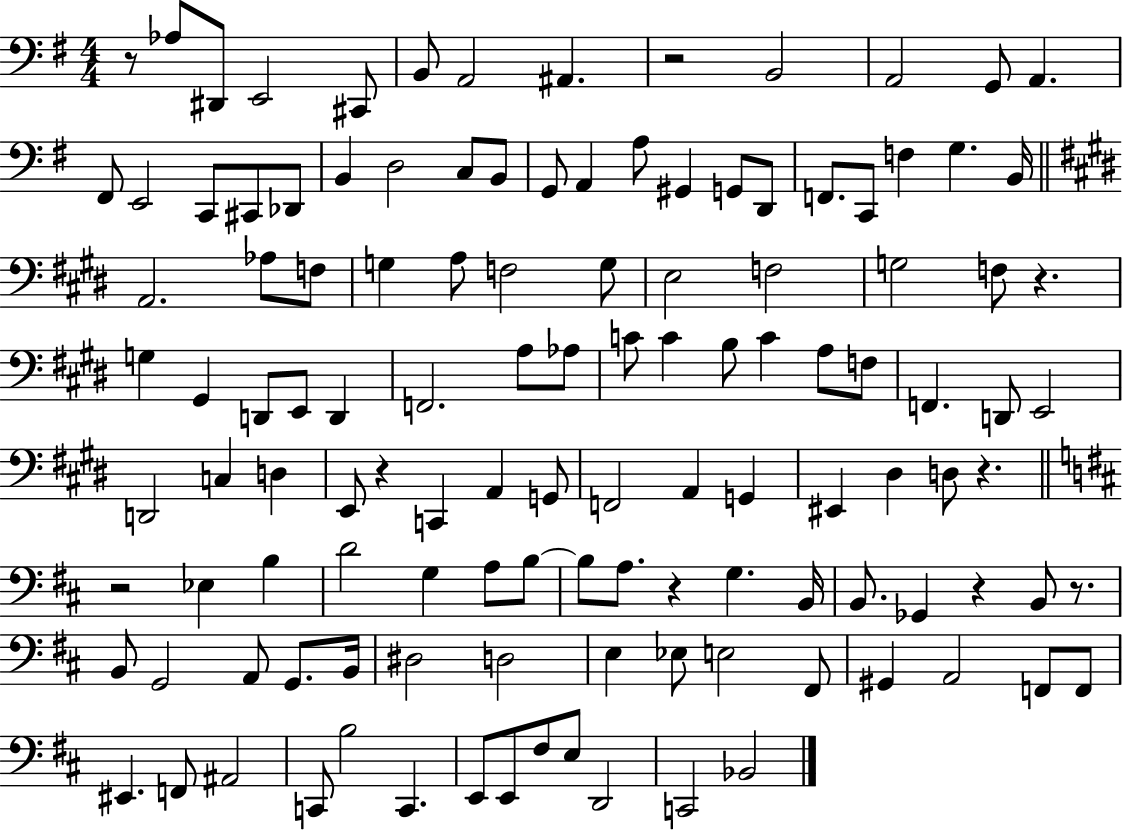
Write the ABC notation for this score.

X:1
T:
M:4/4
L:1/8
K:G clef=bass
z _A, ^D,, E,,4 ^C,, | B,, A,,4 ^A,,3 | z4 B,,4 | A,,4 G,, A,,3 |
F,, E,,4 C,, ^C,, _D,, | B,,2 D,4 C, B,, | G,, A,,2 A, ^G,,2 =G,, D,, | =F,,3/2 C,, =F,2 G,3 B,,/2 ||
K:E clef=bass
A,,6 _A, =F, | =G,2 A, =F,4 =G, | E,4 =F,4 | =G,4 =F, z3 |
=G,2 ^G,,2 =D,, E,, =D,,2 | =F,,6 A, _A, | =C =C2 B, =C2 A, =F, | =F,,3 =D,, E,,4 |
=D,,4 =C,2 =D,2 | E,, z2 =C,,2 A,,2 =G,, | =F,,4 A,,2 =G,,2 | ^E,,2 D,2 =D, z3 ||
K:D clef=bass
z4 _E,2 B,2 | D4 G,2 A, B,- | B, A,3/2 z2 G,3 B,,/2 | B,,3/2 _G,,2 z2 B,, z3/2 |
B,, G,,4 A,, G,,3/2 B,,/2 | ^D,4 =D,4 | E,2 _E, =E,4 F,, | ^G,,2 A,,4 =F,, =F,, |
^E,,3 =F,, ^A,,4 | =C,, B,4 =C,,3 | E,, E,, F, E, D,,4 | =C,,4 _B,,4 |]